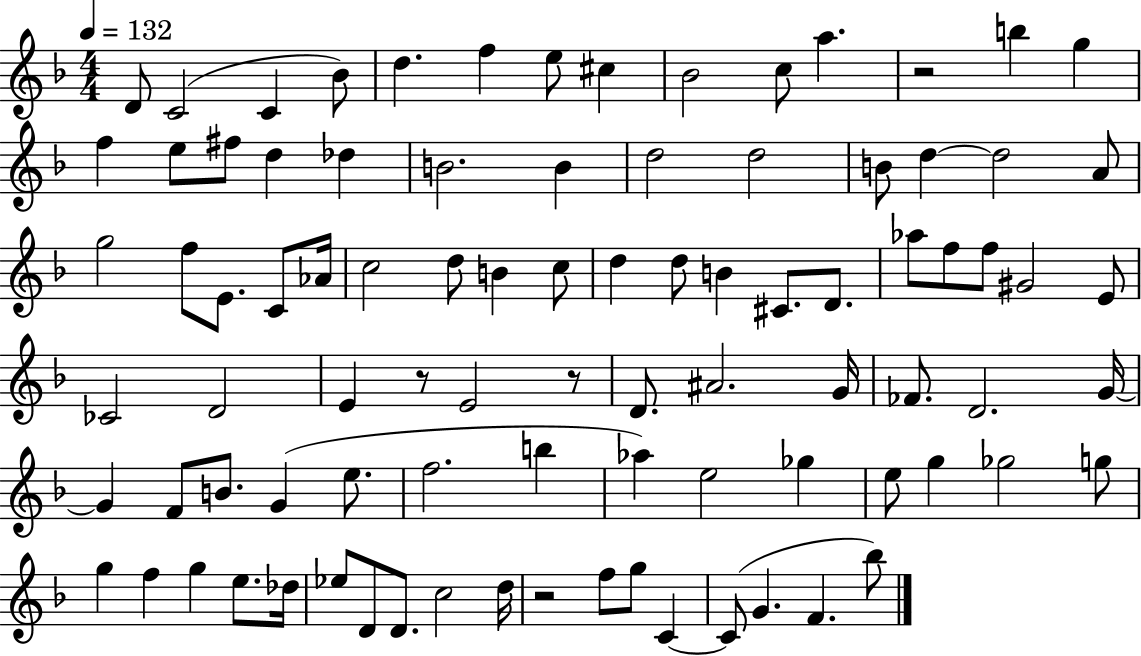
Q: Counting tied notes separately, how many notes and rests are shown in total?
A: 90